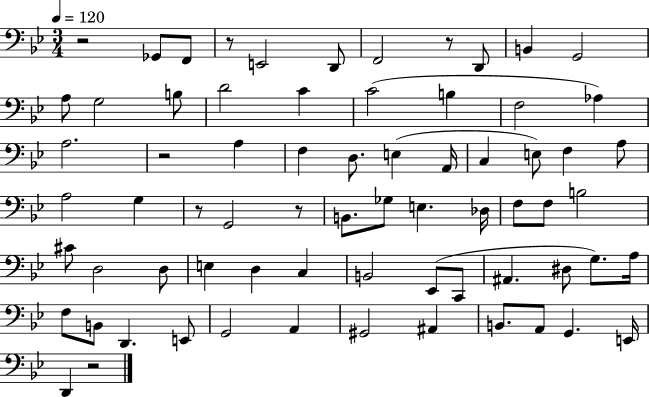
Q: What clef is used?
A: bass